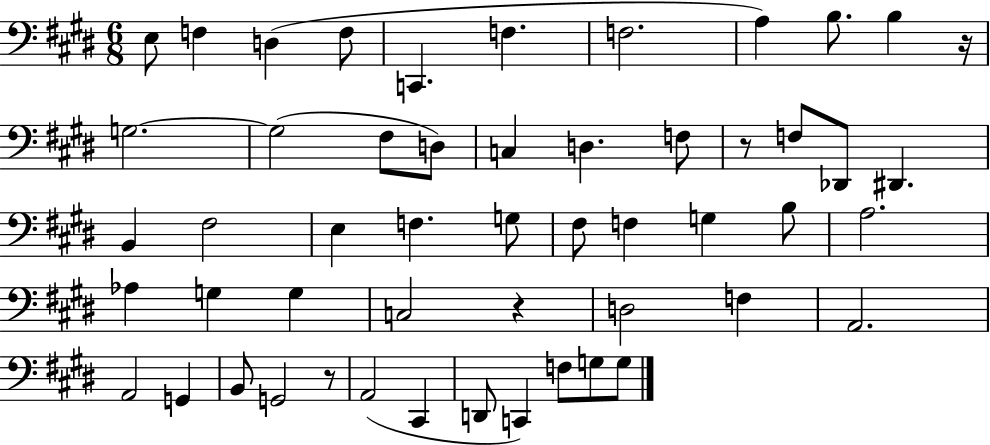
{
  \clef bass
  \numericTimeSignature
  \time 6/8
  \key e \major
  e8 f4 d4( f8 | c,4. f4. | f2. | a4) b8. b4 r16 | \break g2.~ | g2( fis8 d8) | c4 d4. f8 | r8 f8 des,8 dis,4. | \break b,4 fis2 | e4 f4. g8 | fis8 f4 g4 b8 | a2. | \break aes4 g4 g4 | c2 r4 | d2 f4 | a,2. | \break a,2 g,4 | b,8 g,2 r8 | a,2( cis,4 | d,8 c,4) f8 g8 g8 | \break \bar "|."
}